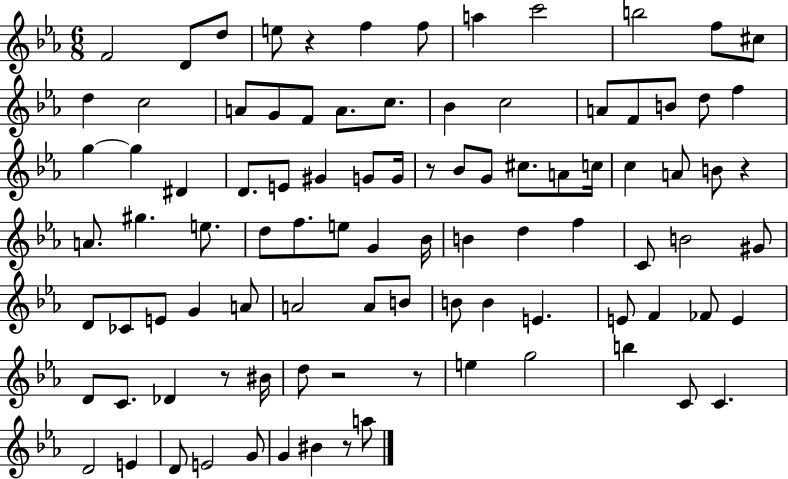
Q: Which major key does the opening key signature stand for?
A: Eb major